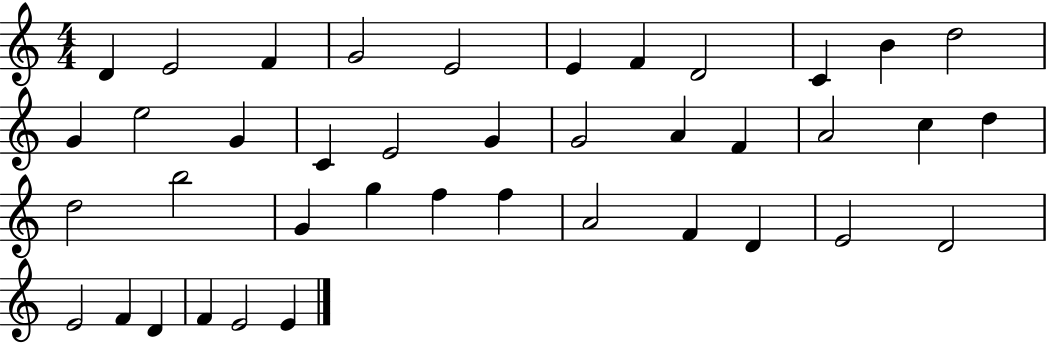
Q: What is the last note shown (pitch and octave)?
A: E4